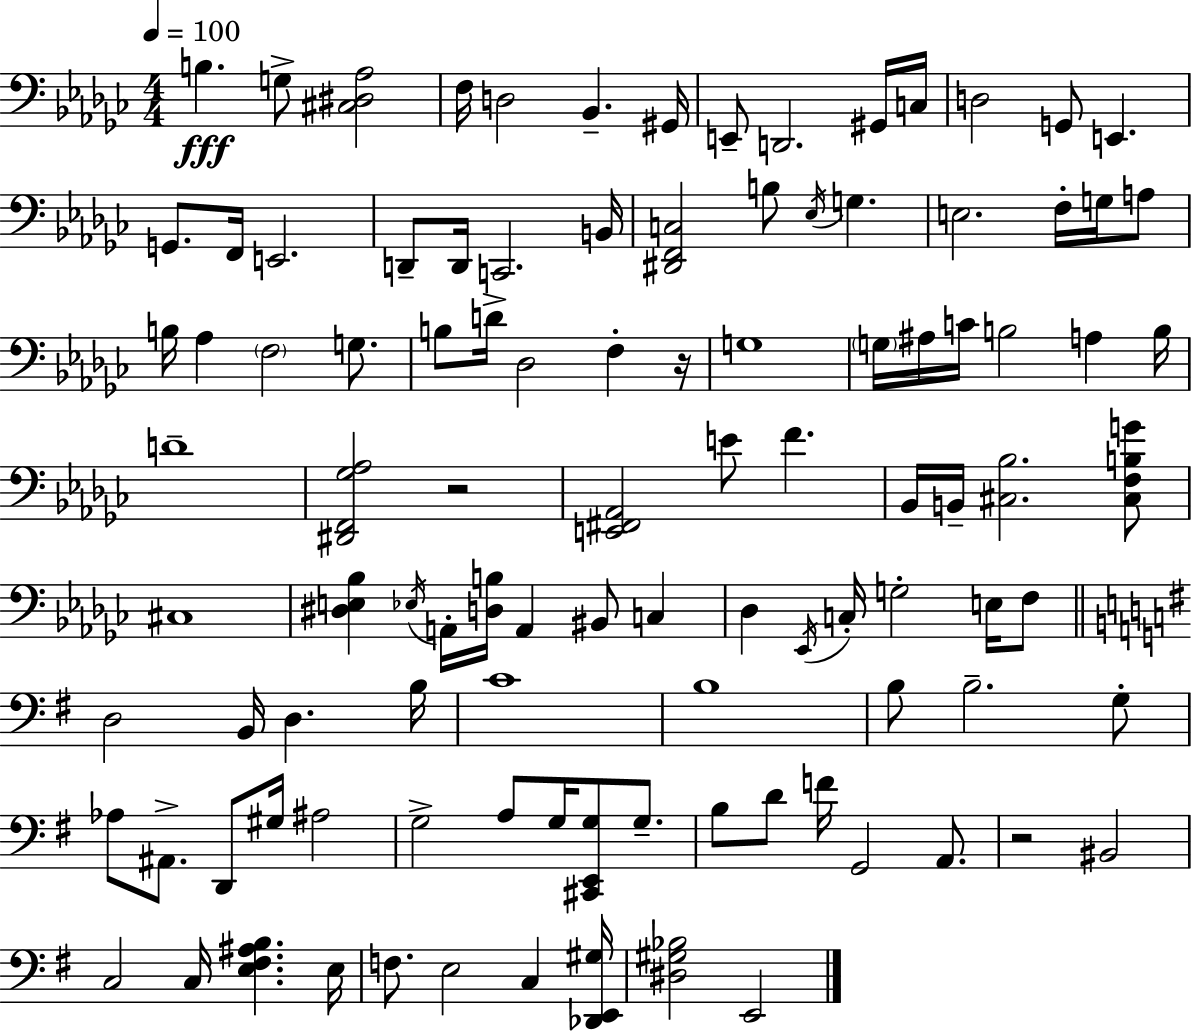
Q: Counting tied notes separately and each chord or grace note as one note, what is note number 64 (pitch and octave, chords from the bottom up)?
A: C3